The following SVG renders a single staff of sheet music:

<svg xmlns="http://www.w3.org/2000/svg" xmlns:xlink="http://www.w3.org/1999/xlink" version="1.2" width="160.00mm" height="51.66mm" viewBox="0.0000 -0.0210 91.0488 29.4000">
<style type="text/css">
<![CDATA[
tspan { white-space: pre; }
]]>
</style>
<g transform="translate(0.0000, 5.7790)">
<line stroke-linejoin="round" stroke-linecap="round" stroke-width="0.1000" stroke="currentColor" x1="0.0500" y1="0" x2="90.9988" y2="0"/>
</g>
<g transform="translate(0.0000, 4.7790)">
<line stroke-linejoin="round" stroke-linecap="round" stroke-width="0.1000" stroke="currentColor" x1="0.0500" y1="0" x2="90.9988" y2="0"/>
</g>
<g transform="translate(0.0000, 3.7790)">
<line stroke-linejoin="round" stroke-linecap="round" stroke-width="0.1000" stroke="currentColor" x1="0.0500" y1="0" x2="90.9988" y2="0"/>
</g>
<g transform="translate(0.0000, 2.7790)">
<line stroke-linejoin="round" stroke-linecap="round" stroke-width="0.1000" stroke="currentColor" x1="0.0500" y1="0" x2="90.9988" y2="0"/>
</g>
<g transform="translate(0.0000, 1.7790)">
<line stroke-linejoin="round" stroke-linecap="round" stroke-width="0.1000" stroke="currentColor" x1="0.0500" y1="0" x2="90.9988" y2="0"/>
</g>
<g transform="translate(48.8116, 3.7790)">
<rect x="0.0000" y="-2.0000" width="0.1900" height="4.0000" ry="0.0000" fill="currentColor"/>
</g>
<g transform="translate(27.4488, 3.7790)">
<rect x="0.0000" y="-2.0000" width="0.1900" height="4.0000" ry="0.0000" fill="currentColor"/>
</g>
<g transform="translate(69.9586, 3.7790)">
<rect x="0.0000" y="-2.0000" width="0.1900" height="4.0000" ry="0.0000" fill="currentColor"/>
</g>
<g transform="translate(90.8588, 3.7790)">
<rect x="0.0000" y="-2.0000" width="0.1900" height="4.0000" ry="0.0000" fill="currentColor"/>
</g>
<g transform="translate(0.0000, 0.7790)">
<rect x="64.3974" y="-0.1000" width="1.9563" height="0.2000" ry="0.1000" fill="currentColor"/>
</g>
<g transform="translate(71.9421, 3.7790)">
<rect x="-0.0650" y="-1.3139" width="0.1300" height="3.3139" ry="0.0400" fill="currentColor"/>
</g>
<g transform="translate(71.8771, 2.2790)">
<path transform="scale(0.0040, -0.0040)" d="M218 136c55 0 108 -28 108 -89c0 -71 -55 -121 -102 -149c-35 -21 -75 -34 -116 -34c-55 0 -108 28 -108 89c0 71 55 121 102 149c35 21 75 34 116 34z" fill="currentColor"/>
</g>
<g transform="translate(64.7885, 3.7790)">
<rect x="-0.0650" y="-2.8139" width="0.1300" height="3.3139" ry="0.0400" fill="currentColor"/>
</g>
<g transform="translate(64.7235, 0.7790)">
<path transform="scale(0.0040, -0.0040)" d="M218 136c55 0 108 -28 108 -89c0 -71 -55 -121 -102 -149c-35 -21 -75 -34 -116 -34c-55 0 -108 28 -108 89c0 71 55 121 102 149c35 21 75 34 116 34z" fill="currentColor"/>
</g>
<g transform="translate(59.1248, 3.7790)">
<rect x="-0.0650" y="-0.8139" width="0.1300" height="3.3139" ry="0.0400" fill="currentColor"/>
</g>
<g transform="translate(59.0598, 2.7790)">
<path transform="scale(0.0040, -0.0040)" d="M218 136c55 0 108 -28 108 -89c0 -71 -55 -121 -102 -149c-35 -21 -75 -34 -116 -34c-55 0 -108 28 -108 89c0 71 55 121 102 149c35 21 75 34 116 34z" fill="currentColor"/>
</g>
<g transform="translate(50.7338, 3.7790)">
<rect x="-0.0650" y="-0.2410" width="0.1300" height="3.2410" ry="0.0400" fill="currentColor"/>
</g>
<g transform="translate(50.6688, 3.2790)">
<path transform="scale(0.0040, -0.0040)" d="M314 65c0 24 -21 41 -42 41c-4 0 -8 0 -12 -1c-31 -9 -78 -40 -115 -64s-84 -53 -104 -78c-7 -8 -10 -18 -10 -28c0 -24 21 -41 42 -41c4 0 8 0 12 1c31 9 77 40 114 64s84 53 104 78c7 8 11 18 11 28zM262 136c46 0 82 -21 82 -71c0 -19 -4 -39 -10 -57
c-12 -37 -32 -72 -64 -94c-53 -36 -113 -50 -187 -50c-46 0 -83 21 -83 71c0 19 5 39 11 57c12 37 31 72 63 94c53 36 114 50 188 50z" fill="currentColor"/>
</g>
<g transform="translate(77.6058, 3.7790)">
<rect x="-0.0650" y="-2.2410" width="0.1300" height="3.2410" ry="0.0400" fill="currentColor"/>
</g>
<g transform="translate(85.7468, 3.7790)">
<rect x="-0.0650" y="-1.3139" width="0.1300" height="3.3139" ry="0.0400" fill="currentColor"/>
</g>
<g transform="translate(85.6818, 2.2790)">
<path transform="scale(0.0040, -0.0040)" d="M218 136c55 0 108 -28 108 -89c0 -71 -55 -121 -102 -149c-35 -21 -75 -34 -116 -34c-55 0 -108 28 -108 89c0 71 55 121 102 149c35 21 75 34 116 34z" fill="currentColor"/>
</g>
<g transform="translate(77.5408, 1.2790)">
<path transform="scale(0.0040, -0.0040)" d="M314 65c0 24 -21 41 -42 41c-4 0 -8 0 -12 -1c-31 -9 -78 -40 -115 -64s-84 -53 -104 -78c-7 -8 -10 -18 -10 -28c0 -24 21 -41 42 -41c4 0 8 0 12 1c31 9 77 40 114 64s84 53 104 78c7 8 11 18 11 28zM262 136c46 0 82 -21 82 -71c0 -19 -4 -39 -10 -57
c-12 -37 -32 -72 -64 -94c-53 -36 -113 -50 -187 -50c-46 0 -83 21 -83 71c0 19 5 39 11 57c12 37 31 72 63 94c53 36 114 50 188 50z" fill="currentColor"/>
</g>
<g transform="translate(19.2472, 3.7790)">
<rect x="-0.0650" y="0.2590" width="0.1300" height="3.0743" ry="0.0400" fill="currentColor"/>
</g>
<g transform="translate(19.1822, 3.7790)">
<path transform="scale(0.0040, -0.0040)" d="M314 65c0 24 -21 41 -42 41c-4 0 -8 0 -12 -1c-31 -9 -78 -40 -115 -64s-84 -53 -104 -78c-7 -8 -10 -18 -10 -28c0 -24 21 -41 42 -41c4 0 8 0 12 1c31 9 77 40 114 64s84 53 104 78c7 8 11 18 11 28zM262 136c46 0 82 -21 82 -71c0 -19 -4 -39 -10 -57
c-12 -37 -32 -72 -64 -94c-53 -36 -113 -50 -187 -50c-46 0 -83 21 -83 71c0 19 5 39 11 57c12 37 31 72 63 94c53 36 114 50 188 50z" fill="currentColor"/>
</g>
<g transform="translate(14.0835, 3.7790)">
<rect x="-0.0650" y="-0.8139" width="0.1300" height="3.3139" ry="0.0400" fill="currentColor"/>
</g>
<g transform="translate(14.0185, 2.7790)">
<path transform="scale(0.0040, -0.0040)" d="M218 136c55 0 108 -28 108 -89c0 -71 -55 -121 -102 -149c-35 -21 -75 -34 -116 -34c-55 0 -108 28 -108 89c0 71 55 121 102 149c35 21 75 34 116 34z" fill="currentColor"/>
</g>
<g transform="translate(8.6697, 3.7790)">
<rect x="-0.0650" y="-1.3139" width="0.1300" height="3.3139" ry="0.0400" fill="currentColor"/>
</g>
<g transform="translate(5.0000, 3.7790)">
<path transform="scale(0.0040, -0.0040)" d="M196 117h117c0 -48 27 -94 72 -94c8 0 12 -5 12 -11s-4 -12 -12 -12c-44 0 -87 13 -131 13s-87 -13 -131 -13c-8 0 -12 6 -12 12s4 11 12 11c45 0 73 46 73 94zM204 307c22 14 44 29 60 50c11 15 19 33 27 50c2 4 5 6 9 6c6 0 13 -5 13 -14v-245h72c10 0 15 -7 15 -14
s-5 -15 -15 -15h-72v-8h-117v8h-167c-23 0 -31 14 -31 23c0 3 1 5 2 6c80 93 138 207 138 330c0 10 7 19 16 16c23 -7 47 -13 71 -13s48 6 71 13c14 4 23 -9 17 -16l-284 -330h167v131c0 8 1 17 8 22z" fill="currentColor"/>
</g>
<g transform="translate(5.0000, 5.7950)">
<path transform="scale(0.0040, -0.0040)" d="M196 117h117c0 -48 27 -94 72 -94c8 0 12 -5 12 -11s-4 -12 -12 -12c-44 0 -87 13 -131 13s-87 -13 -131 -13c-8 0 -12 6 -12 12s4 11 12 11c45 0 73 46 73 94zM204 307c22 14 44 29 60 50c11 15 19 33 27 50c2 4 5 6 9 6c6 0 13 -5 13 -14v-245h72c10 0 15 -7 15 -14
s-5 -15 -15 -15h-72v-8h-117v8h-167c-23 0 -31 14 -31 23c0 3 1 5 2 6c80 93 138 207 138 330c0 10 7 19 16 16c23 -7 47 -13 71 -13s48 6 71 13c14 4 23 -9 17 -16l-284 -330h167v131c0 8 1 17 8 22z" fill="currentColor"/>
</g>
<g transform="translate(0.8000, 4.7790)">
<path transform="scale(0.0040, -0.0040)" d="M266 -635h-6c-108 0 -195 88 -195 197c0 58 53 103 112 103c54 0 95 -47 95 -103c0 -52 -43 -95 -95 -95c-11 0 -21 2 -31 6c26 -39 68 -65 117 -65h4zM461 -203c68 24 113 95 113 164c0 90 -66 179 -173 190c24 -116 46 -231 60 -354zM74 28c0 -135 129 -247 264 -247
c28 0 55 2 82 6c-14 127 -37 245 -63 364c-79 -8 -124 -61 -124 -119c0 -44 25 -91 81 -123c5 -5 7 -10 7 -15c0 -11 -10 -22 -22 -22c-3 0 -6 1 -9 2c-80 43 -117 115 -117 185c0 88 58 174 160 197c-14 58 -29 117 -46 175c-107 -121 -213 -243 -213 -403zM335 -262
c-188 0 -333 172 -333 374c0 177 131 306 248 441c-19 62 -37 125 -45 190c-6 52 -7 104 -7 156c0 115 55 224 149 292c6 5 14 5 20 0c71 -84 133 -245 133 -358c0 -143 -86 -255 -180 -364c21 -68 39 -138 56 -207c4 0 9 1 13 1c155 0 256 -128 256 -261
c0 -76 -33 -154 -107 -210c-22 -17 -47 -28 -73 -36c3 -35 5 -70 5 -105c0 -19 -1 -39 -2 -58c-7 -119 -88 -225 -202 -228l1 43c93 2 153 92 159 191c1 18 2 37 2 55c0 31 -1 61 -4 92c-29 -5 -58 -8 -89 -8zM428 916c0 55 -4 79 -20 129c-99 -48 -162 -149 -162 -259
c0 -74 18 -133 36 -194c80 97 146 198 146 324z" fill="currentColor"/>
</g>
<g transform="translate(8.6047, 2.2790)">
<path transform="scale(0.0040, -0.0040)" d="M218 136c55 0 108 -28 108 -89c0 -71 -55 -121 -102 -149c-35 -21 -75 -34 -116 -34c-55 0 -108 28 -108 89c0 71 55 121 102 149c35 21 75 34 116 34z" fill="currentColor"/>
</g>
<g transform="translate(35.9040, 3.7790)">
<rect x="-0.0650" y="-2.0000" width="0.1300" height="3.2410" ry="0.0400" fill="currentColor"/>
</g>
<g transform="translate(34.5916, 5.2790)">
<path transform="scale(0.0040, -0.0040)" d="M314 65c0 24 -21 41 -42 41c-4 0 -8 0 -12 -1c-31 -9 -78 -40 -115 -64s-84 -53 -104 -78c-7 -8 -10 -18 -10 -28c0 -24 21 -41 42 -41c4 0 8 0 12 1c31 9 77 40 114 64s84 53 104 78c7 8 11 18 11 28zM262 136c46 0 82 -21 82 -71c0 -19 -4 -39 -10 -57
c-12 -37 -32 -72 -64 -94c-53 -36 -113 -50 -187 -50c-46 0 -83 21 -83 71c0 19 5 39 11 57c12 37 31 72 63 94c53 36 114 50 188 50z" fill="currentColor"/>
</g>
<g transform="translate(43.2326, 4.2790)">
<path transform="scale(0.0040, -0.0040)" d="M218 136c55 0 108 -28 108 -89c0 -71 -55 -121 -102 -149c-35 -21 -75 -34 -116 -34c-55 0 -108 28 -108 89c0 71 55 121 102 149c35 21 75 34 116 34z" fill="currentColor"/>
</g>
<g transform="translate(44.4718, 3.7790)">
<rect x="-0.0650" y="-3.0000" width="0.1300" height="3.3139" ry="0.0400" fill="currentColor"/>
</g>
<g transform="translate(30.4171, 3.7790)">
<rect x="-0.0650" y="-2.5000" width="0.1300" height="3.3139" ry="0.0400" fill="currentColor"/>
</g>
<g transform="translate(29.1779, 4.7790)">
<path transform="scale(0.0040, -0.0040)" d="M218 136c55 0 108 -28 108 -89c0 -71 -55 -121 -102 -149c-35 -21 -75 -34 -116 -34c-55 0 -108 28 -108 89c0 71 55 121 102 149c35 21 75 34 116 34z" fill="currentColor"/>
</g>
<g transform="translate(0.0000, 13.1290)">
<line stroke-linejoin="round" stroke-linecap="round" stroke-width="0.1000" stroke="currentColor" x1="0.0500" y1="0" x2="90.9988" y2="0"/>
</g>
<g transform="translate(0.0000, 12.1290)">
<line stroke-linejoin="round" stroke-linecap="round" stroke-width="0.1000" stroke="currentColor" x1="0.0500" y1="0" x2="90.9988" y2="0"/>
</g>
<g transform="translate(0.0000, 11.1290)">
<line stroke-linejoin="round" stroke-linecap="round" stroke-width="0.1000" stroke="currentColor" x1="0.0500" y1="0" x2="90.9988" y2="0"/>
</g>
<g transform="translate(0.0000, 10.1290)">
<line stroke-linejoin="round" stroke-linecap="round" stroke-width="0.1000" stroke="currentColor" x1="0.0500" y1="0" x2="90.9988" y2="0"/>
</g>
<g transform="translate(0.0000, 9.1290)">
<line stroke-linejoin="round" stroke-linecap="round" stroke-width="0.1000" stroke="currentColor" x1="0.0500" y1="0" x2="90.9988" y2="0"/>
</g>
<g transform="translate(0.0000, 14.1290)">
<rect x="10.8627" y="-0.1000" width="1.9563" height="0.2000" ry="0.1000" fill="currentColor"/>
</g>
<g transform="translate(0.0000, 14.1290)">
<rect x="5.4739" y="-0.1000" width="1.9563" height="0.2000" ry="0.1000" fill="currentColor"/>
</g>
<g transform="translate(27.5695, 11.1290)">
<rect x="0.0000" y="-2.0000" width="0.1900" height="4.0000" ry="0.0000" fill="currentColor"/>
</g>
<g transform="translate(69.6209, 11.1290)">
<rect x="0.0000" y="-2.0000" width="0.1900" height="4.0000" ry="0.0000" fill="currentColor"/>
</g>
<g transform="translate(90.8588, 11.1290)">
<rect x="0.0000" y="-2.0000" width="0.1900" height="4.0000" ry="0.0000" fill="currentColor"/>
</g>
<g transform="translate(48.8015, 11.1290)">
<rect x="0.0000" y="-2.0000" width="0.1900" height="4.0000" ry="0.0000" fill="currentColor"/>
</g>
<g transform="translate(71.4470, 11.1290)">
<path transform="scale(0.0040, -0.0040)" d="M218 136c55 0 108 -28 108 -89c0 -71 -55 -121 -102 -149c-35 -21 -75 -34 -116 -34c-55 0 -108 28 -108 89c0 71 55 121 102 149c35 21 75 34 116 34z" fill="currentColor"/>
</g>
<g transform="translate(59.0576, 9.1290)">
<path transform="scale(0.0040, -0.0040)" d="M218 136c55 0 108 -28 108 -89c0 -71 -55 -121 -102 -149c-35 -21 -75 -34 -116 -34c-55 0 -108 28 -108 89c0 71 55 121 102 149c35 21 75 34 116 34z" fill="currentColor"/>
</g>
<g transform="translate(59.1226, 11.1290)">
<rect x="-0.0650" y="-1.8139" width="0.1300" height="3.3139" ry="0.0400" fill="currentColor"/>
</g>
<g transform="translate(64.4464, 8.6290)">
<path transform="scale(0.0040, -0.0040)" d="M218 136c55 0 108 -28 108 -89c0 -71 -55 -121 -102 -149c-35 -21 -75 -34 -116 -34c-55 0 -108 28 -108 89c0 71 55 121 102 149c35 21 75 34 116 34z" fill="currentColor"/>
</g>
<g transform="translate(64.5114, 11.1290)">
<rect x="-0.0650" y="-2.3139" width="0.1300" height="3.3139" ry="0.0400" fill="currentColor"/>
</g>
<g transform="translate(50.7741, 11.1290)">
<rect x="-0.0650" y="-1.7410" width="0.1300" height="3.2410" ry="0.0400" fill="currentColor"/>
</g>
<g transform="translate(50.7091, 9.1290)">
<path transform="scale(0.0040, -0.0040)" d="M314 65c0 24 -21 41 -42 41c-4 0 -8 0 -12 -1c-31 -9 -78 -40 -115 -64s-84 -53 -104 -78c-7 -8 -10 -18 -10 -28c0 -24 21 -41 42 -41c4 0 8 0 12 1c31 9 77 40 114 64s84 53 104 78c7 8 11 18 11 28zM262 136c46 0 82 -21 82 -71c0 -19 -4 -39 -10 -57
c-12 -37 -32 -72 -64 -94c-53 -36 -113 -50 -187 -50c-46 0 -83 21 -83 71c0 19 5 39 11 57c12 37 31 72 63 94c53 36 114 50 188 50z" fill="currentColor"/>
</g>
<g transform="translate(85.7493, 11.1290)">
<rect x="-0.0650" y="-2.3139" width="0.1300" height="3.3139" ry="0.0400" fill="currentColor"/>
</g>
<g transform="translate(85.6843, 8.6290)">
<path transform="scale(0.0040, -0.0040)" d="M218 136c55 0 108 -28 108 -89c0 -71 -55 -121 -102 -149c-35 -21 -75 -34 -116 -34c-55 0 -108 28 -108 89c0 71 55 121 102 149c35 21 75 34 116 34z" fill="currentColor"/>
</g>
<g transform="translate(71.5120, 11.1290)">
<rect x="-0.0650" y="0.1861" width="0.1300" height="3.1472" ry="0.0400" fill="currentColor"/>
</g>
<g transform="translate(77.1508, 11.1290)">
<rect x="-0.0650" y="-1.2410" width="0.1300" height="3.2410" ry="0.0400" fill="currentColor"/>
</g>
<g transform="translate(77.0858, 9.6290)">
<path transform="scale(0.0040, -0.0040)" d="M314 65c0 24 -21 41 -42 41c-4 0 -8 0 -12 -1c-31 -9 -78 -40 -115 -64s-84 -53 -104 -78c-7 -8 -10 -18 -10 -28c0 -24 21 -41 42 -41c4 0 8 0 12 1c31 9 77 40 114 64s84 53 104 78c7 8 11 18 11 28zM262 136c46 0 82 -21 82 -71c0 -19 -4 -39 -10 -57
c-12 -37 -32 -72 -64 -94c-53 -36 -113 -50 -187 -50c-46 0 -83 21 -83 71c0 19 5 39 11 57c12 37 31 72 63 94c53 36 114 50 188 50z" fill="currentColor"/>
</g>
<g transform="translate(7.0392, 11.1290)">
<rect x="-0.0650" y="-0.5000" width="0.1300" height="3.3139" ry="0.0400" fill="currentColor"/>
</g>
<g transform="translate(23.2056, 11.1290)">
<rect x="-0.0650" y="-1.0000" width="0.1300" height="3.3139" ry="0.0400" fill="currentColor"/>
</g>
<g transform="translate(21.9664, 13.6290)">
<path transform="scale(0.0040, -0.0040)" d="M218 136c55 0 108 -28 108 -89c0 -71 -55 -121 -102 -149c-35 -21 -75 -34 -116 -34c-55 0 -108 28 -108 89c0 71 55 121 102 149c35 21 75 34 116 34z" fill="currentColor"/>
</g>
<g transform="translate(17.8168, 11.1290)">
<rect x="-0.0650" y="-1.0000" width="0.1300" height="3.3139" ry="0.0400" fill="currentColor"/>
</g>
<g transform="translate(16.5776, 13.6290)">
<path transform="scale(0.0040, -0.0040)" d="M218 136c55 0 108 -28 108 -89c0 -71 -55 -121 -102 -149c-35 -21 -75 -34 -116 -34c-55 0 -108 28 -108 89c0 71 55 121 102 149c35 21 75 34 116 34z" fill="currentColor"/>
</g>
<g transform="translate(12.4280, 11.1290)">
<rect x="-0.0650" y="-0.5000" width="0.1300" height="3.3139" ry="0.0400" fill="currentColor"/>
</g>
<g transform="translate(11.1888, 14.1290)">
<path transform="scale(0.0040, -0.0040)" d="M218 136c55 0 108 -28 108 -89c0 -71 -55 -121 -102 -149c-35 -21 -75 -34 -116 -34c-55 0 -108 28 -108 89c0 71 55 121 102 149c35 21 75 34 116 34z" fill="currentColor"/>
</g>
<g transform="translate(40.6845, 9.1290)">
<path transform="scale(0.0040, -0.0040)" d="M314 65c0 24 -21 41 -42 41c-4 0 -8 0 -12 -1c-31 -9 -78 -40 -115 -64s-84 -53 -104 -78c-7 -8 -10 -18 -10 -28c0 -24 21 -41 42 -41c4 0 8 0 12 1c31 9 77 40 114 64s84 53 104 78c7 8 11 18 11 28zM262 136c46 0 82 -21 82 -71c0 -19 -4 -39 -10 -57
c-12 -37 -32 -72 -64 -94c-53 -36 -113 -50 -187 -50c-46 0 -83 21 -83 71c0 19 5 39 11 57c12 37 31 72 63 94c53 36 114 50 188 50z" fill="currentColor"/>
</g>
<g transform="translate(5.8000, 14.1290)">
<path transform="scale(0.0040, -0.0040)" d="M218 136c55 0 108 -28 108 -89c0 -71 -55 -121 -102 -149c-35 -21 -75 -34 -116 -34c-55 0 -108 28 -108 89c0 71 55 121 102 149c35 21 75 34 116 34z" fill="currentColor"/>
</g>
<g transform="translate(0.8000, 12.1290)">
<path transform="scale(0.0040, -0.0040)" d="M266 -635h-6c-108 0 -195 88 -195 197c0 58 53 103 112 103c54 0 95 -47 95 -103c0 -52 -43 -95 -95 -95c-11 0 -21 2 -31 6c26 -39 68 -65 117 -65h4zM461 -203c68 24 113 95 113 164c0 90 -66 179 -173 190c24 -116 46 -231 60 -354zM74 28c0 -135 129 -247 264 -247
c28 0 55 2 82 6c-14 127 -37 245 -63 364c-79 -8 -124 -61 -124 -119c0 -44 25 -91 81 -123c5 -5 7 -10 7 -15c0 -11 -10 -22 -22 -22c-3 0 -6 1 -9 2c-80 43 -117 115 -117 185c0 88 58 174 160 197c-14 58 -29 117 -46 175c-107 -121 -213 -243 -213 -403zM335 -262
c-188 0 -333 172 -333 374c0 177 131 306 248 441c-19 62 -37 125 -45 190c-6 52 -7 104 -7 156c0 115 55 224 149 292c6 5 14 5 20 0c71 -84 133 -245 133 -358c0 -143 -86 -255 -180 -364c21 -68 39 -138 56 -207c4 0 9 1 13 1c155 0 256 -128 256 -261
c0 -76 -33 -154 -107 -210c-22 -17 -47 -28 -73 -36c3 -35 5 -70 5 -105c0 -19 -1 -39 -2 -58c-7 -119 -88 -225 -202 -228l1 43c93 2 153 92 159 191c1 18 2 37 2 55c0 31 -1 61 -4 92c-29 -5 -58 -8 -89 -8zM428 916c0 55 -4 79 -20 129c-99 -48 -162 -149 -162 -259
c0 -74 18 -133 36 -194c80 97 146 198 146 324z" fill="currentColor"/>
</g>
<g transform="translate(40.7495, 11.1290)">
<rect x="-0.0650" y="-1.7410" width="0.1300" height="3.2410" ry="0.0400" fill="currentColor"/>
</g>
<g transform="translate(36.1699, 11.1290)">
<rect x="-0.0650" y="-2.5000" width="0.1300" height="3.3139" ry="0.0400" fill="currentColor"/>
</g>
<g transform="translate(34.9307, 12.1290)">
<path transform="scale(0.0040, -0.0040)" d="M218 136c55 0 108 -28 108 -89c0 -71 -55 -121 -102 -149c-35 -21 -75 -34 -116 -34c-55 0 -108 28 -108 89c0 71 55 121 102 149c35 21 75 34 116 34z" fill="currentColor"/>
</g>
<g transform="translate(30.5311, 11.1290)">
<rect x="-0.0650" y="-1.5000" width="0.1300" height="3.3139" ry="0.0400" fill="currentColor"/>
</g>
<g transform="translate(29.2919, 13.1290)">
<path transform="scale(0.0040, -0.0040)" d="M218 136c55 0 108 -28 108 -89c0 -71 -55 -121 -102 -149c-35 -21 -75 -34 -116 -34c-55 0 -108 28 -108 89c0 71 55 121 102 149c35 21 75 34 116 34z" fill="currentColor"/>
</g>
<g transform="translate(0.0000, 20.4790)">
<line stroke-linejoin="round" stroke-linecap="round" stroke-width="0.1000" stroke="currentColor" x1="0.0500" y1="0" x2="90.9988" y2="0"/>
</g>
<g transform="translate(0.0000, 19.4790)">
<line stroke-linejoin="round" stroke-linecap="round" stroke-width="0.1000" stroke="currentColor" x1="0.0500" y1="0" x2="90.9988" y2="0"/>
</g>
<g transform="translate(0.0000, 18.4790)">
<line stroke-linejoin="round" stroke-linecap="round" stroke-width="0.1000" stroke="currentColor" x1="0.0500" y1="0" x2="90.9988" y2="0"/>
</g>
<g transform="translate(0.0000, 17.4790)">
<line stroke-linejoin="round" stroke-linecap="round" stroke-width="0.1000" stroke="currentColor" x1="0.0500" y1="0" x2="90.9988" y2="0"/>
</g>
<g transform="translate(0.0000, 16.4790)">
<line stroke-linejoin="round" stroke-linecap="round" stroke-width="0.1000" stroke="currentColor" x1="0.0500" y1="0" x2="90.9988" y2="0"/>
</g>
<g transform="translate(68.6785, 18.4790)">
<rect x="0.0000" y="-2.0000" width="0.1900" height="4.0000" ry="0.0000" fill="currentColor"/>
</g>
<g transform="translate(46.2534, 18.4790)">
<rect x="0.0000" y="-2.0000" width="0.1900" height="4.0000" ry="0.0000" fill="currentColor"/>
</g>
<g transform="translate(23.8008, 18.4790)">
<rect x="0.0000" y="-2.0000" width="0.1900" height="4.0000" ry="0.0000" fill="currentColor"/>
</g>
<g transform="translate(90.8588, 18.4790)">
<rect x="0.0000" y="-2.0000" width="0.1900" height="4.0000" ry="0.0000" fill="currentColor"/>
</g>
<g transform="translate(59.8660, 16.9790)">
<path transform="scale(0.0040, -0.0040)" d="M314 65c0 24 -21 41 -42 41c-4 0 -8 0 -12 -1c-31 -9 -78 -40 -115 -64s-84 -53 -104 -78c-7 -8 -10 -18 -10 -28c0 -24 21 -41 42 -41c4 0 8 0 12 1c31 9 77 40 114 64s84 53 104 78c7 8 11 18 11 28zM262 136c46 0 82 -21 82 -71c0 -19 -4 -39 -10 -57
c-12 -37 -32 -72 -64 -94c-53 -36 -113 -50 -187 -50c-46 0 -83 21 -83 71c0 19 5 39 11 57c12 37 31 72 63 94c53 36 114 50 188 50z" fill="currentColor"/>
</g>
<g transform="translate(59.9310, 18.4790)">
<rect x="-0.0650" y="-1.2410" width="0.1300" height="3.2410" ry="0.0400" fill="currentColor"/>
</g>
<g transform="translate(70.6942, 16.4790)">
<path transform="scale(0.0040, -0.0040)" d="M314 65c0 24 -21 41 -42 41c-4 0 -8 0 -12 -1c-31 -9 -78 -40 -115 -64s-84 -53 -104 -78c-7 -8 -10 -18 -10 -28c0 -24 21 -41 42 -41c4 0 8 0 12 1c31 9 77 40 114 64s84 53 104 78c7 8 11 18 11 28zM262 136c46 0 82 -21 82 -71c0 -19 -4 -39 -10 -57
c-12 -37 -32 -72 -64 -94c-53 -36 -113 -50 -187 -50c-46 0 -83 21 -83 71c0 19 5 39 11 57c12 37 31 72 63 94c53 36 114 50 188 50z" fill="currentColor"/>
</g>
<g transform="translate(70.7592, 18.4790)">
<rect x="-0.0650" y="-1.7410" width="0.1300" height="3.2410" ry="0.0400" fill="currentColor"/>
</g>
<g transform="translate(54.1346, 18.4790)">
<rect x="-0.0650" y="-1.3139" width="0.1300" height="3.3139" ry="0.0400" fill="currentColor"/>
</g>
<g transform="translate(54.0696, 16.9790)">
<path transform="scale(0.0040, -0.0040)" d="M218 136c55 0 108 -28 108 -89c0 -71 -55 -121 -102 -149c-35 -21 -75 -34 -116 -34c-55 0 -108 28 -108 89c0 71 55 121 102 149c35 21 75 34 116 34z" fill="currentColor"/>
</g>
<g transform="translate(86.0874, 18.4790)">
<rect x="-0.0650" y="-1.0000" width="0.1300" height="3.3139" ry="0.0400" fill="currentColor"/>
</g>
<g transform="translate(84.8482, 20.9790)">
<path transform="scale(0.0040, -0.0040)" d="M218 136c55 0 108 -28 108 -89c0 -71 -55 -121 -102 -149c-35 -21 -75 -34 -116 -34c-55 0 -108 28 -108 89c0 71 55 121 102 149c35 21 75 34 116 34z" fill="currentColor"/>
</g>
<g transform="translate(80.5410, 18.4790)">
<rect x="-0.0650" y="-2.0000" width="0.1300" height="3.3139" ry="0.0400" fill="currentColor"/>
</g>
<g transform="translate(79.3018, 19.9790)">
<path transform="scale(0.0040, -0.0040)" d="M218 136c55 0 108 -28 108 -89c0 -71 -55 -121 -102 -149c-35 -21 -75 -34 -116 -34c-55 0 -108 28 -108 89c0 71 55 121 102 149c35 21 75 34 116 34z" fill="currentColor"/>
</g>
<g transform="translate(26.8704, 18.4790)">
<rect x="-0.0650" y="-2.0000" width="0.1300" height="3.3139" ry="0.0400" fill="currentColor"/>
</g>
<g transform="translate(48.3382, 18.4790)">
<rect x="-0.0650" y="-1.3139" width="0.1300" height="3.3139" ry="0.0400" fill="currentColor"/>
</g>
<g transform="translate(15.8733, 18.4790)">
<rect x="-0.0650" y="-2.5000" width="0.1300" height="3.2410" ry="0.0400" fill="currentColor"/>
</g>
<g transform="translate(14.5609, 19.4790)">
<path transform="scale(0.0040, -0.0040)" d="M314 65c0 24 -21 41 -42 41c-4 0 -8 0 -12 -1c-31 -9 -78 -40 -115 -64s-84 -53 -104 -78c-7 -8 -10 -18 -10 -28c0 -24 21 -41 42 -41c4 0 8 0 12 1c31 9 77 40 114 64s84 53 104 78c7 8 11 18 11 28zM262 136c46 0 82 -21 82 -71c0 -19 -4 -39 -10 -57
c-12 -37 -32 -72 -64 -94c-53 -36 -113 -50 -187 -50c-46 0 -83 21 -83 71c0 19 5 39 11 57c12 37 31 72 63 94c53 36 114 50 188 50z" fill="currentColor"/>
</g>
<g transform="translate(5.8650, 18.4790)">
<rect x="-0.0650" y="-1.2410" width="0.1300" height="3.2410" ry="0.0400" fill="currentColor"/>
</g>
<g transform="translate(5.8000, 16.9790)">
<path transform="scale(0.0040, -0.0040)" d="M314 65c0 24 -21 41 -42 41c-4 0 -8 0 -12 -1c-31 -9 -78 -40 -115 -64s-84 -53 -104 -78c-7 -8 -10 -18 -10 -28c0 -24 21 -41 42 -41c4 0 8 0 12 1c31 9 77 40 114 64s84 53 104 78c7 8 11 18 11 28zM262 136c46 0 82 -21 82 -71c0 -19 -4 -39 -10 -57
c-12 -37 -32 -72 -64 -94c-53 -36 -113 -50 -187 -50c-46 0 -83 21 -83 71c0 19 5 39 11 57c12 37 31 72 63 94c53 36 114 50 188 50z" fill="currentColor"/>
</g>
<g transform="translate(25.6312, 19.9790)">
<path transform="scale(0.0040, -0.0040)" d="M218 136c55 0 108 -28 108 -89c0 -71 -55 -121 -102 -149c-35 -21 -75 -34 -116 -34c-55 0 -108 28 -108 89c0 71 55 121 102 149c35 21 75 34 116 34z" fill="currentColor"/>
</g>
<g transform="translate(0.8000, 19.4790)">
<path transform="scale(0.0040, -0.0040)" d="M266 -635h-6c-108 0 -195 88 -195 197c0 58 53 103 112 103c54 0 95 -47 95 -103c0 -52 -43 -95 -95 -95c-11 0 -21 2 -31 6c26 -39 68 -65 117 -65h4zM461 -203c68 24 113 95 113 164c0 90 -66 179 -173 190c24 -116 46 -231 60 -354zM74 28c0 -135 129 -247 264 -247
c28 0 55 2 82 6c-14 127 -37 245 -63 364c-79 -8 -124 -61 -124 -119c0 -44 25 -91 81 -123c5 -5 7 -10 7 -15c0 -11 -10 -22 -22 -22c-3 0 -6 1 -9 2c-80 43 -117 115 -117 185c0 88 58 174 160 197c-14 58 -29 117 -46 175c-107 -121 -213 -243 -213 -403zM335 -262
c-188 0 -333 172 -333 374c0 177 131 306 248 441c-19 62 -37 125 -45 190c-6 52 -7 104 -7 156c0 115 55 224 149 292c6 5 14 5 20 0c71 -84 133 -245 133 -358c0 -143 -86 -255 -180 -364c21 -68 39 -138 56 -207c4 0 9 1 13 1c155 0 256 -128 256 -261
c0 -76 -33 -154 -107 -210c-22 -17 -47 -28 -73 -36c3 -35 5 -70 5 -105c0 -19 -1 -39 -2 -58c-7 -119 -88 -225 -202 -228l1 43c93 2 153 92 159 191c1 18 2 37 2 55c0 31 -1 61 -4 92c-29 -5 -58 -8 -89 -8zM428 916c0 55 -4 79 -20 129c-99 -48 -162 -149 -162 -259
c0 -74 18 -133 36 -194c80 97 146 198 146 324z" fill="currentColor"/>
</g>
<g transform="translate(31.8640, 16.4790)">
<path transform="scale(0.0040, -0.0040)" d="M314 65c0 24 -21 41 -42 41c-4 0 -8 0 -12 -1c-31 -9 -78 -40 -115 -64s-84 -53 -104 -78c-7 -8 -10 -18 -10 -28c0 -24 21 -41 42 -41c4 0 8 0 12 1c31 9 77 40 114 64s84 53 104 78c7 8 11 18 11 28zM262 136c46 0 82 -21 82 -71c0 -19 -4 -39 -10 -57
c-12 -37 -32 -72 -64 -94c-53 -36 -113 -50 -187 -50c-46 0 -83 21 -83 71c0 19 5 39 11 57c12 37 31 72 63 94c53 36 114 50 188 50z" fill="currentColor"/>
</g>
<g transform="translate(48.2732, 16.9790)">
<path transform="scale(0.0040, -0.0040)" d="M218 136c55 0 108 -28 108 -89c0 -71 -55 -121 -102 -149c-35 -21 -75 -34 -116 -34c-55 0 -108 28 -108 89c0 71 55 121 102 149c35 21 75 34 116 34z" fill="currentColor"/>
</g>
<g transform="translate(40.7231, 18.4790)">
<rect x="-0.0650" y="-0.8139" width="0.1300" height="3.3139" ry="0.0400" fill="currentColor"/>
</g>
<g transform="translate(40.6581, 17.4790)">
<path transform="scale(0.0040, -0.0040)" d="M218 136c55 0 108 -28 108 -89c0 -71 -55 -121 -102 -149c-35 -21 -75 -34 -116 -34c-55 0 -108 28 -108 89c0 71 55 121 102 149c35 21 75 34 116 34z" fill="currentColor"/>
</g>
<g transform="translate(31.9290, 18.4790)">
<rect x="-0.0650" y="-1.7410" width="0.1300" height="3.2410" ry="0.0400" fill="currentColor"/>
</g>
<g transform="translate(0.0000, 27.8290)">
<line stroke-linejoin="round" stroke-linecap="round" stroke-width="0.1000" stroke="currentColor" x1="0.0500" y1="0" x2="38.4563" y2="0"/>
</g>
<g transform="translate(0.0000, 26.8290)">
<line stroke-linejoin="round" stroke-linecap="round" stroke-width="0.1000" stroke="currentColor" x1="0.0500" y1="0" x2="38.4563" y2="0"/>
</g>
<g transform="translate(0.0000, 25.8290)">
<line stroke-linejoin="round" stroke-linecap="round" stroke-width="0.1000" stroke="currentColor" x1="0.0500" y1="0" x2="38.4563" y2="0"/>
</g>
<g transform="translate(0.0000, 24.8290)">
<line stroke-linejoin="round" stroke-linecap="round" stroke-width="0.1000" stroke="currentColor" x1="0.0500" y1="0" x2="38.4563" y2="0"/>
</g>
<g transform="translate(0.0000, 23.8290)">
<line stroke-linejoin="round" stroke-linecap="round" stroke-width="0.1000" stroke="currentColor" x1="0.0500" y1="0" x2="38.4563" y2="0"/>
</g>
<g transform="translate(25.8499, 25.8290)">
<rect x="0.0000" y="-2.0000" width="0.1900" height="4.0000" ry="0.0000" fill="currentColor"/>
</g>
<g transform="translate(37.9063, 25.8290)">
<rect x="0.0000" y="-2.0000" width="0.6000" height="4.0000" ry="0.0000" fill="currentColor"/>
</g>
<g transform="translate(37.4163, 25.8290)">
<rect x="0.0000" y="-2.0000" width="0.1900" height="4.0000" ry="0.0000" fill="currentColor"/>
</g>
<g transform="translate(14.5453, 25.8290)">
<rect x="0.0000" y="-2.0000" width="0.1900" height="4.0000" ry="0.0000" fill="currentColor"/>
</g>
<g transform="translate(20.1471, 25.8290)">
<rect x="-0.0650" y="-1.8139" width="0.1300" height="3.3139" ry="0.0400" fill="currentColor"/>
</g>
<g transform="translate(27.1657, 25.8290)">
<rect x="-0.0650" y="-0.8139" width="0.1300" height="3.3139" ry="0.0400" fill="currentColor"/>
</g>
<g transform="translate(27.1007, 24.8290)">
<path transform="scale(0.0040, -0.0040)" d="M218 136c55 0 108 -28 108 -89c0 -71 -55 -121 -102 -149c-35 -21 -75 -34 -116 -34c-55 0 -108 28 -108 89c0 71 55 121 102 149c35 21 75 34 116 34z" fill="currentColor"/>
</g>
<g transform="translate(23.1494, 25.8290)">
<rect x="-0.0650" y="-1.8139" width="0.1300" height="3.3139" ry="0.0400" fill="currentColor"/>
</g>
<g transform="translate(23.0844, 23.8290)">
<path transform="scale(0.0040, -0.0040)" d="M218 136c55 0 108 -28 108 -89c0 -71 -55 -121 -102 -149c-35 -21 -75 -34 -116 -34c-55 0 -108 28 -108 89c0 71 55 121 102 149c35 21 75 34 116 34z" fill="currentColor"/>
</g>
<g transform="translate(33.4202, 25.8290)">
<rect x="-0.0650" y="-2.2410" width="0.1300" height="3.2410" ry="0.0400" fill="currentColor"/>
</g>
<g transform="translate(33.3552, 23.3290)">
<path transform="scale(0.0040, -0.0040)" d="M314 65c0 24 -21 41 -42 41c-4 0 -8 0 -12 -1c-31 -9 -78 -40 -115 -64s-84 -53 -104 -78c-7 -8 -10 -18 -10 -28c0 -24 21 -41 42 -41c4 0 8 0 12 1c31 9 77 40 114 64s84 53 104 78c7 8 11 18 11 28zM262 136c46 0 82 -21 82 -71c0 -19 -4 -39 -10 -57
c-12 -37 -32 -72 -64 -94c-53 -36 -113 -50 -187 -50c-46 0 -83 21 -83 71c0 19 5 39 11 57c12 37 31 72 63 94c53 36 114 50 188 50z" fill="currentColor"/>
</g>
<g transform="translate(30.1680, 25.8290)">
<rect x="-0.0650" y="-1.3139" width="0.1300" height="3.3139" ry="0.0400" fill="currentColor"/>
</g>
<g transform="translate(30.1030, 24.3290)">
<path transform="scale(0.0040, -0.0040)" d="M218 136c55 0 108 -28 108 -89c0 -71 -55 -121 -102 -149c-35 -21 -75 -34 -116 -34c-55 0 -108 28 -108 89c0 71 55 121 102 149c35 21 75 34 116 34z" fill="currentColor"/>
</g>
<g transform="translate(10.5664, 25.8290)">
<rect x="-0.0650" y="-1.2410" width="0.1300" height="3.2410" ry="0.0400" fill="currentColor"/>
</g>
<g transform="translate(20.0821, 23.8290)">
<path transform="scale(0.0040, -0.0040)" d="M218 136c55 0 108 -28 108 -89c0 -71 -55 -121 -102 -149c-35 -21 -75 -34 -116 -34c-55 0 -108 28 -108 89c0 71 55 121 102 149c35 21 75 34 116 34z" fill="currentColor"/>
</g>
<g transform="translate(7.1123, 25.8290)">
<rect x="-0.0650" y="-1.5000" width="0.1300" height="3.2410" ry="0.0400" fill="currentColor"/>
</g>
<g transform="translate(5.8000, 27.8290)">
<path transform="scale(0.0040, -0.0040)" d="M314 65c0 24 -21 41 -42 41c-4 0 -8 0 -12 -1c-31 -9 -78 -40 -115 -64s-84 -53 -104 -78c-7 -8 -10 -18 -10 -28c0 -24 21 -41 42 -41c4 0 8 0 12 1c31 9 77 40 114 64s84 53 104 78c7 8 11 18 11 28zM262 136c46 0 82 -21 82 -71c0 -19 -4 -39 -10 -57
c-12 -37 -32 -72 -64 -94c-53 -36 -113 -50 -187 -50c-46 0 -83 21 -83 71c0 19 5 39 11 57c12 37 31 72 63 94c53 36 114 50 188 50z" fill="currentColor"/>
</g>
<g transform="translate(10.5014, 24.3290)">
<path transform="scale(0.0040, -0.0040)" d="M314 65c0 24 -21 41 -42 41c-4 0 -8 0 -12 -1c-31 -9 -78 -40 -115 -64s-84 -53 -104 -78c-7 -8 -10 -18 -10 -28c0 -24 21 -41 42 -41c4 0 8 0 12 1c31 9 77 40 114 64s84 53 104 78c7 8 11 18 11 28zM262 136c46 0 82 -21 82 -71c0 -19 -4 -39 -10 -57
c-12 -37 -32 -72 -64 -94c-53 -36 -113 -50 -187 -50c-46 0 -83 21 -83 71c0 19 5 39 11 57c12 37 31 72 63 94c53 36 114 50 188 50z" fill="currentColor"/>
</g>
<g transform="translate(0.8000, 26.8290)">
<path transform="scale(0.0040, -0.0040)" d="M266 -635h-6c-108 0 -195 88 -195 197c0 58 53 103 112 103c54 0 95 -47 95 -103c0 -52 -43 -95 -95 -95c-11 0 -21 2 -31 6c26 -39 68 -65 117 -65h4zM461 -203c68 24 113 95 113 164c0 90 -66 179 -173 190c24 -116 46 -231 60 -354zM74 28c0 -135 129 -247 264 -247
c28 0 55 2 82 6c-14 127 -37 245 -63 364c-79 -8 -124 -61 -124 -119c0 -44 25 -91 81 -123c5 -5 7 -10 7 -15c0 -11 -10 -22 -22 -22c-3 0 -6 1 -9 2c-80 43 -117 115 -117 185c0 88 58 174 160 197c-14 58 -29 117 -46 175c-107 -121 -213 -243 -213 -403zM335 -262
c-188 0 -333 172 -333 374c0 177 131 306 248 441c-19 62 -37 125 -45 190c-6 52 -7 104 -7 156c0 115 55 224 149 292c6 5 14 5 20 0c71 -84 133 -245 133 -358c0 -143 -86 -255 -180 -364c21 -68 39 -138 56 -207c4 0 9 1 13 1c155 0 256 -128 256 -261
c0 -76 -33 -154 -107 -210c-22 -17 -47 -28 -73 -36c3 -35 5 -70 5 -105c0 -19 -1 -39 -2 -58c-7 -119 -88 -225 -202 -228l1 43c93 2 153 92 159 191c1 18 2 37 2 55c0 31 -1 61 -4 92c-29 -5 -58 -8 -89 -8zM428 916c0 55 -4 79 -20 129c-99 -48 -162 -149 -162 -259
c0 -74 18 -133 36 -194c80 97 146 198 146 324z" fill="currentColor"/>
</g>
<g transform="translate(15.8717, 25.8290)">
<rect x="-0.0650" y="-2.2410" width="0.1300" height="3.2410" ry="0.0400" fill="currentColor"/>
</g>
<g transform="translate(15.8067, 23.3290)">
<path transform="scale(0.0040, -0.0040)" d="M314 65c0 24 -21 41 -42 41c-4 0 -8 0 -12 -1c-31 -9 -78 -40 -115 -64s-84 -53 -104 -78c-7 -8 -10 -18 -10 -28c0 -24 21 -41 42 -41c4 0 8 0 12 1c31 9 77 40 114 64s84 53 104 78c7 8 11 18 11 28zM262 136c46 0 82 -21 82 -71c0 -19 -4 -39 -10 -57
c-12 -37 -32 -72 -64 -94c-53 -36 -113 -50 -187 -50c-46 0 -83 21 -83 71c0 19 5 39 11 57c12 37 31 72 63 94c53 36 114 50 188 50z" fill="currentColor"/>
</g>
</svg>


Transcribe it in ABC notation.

X:1
T:
M:4/4
L:1/8
K:C
e2 d2 B4 | G2 F4 A2 | c4 d2 a2 | e2 g4 e2 |
C2 C2 D2 D2 | E2 G2 f4 | f4 f2 g2 | B2 e4 g2 |
e4 G4 | F2 f4 d2 | e2 e2 e4 | f4 F2 D2 |
E4 e4 | g4 f2 f2 | d2 e2 g4 |]